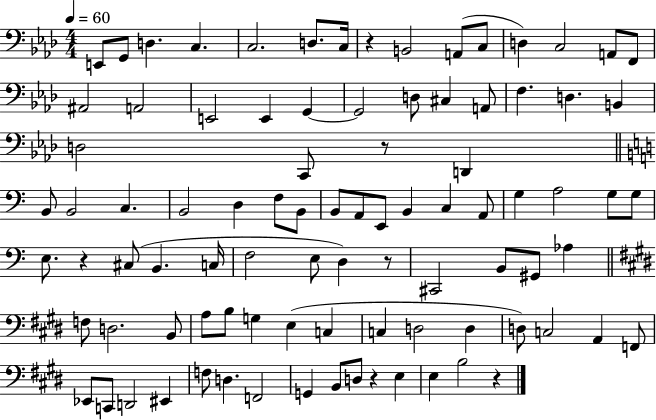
{
  \clef bass
  \numericTimeSignature
  \time 4/4
  \key aes \major
  \tempo 4 = 60
  e,8 g,8 d4. c4. | c2. d8. c16 | r4 b,2 a,8( c8 | d4) c2 a,8 f,8 | \break ais,2 a,2 | e,2 e,4 g,4~ | g,2 d8 cis4 a,8 | f4. d4. b,4 | \break d2 c,8 r8 d,4 | \bar "||" \break \key a \minor b,8 b,2 c4. | b,2 d4 f8 b,8 | b,8 a,8 e,8 b,4 c4 a,8 | g4 a2 g8 g8 | \break e8. r4 cis8( b,4. c16 | f2 e8 d4) r8 | cis,2 b,8 gis,8 aes4 | \bar "||" \break \key e \major f8 d2. b,8 | a8 b8 g4 e4( c4 | c4 d2 d4 | d8) c2 a,4 f,8 | \break ees,8 c,8 d,2 eis,4 | f8 d4. f,2 | g,4 b,8 d8 r4 e4 | e4 b2 r4 | \break \bar "|."
}